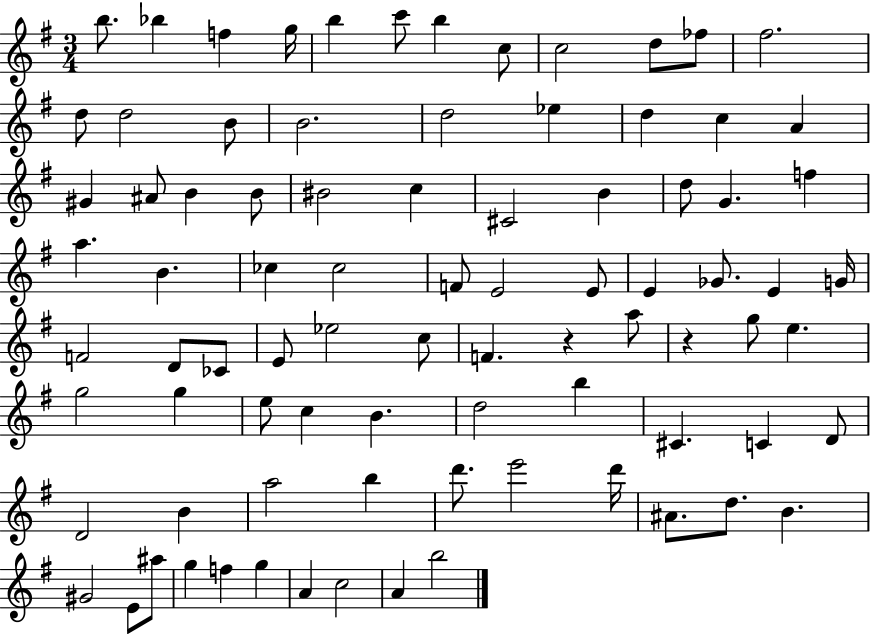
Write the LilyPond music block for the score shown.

{
  \clef treble
  \numericTimeSignature
  \time 3/4
  \key g \major
  b''8. bes''4 f''4 g''16 | b''4 c'''8 b''4 c''8 | c''2 d''8 fes''8 | fis''2. | \break d''8 d''2 b'8 | b'2. | d''2 ees''4 | d''4 c''4 a'4 | \break gis'4 ais'8 b'4 b'8 | bis'2 c''4 | cis'2 b'4 | d''8 g'4. f''4 | \break a''4. b'4. | ces''4 ces''2 | f'8 e'2 e'8 | e'4 ges'8. e'4 g'16 | \break f'2 d'8 ces'8 | e'8 ees''2 c''8 | f'4. r4 a''8 | r4 g''8 e''4. | \break g''2 g''4 | e''8 c''4 b'4. | d''2 b''4 | cis'4. c'4 d'8 | \break d'2 b'4 | a''2 b''4 | d'''8. e'''2 d'''16 | ais'8. d''8. b'4. | \break gis'2 e'8 ais''8 | g''4 f''4 g''4 | a'4 c''2 | a'4 b''2 | \break \bar "|."
}